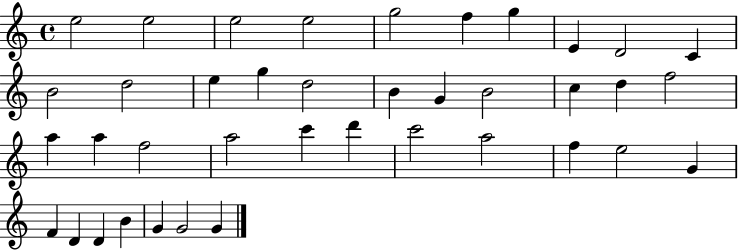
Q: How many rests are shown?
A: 0